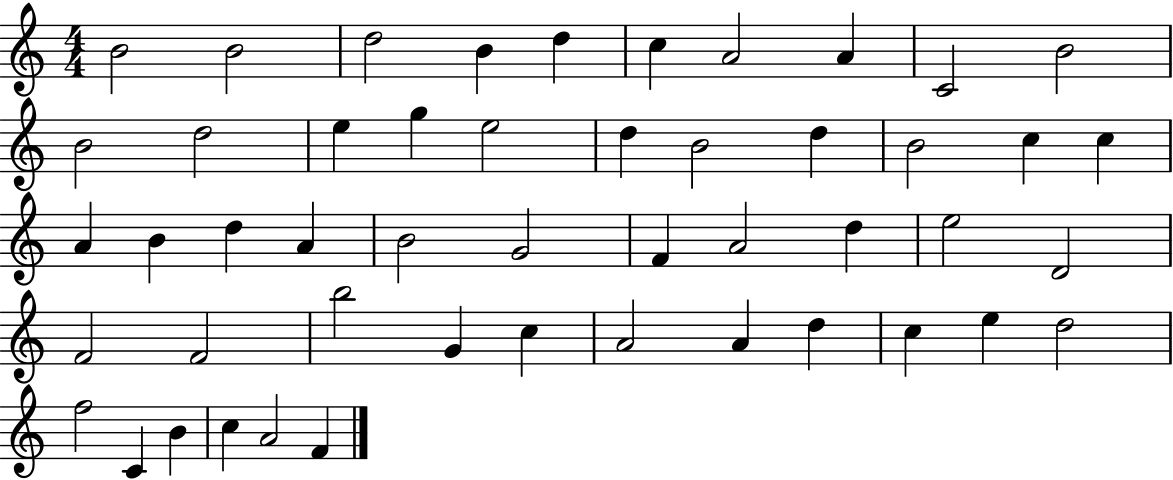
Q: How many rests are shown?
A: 0